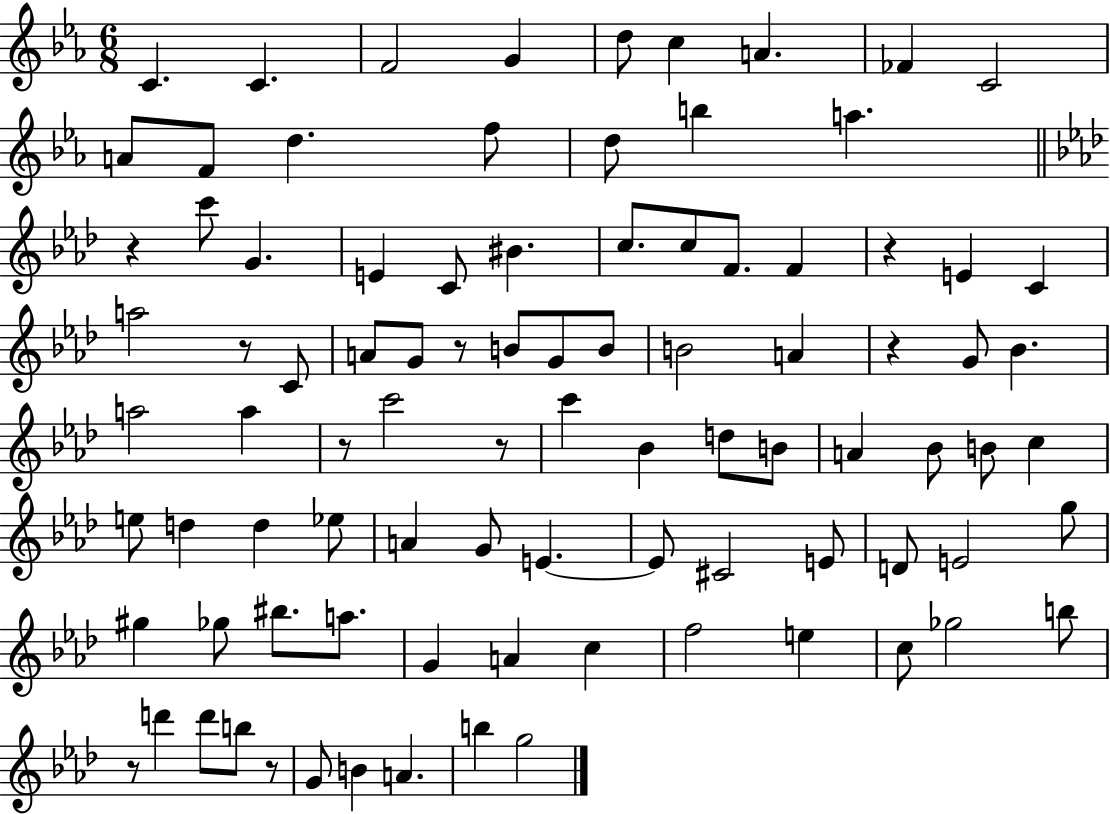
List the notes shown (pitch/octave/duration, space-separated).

C4/q. C4/q. F4/h G4/q D5/e C5/q A4/q. Fb4/q C4/h A4/e F4/e D5/q. F5/e D5/e B5/q A5/q. R/q C6/e G4/q. E4/q C4/e B#4/q. C5/e. C5/e F4/e. F4/q R/q E4/q C4/q A5/h R/e C4/e A4/e G4/e R/e B4/e G4/e B4/e B4/h A4/q R/q G4/e Bb4/q. A5/h A5/q R/e C6/h R/e C6/q Bb4/q D5/e B4/e A4/q Bb4/e B4/e C5/q E5/e D5/q D5/q Eb5/e A4/q G4/e E4/q. E4/e C#4/h E4/e D4/e E4/h G5/e G#5/q Gb5/e B#5/e. A5/e. G4/q A4/q C5/q F5/h E5/q C5/e Gb5/h B5/e R/e D6/q D6/e B5/e R/e G4/e B4/q A4/q. B5/q G5/h